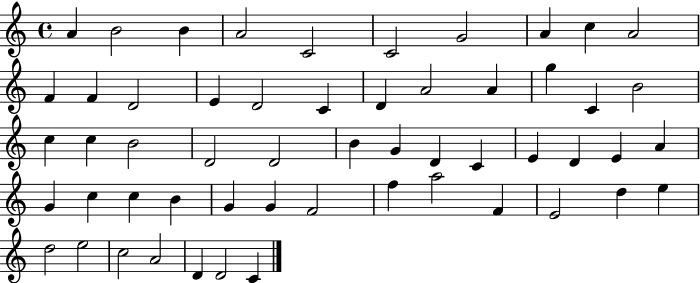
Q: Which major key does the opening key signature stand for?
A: C major